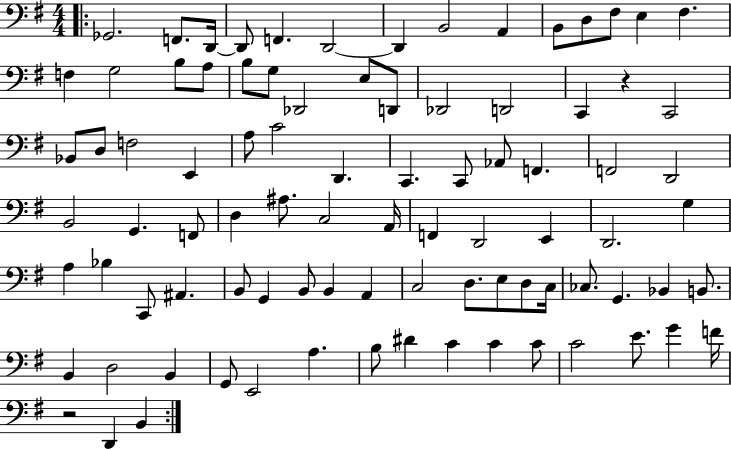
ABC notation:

X:1
T:
M:4/4
L:1/8
K:G clef=bass
|: _G,,6 =F,,3/2 D,,/2- | D,, =F,,3 D,,4- | D,,2 B,,4 A,,2 | B,, D, F, E,2 F,3 |
=F,2 G,4 B, A, | B, G, _D,,4 E, =D,, | _D,,4 =D,,4 | C,,2 z2 C,,4 |
_B,, D, =F,4 E,,2 | A, C4 D,,3 | C,,3 C,, _A,, =F,,3 | =F,,4 D,,4 |
B,,4 G,,3 =F,, | D,2 ^A,3/2 C,4 =A,,/2 | =F,,2 D,,4 E,,2 | D,,6 G,2 |
A,2 _B,2 C,, ^A,,3 | B,, G,,2 B,, B,,2 A,,2 | C,4 D,3/2 E, D, C,/2 | _C,3/2 G,,3 _B,,2 =B,,3/2 |
B,,2 D,4 B,,2 | G,, E,,4 A,3 | B, ^D2 C2 C2 C | C4 E3/2 G2 =F/2 |
z4 D,,2 B,,2 :|